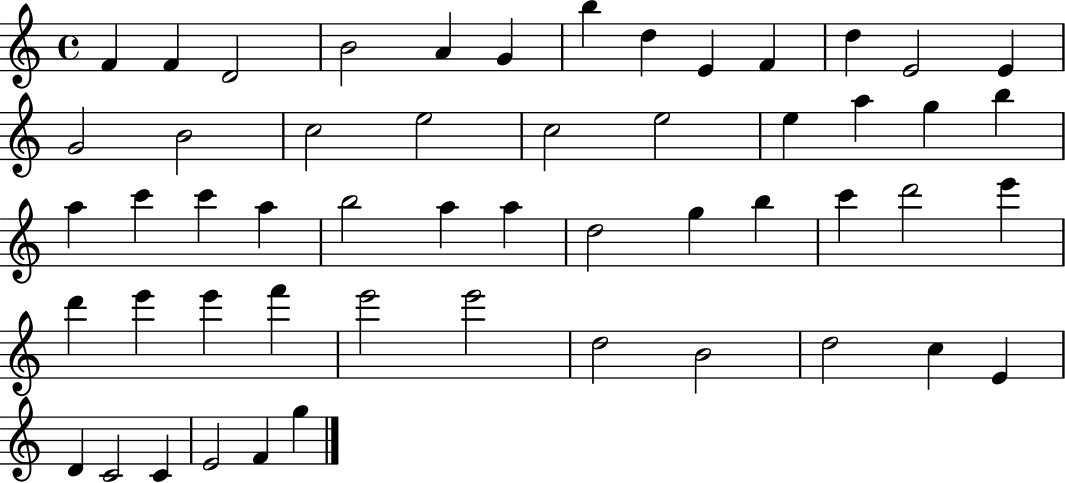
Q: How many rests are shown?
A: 0